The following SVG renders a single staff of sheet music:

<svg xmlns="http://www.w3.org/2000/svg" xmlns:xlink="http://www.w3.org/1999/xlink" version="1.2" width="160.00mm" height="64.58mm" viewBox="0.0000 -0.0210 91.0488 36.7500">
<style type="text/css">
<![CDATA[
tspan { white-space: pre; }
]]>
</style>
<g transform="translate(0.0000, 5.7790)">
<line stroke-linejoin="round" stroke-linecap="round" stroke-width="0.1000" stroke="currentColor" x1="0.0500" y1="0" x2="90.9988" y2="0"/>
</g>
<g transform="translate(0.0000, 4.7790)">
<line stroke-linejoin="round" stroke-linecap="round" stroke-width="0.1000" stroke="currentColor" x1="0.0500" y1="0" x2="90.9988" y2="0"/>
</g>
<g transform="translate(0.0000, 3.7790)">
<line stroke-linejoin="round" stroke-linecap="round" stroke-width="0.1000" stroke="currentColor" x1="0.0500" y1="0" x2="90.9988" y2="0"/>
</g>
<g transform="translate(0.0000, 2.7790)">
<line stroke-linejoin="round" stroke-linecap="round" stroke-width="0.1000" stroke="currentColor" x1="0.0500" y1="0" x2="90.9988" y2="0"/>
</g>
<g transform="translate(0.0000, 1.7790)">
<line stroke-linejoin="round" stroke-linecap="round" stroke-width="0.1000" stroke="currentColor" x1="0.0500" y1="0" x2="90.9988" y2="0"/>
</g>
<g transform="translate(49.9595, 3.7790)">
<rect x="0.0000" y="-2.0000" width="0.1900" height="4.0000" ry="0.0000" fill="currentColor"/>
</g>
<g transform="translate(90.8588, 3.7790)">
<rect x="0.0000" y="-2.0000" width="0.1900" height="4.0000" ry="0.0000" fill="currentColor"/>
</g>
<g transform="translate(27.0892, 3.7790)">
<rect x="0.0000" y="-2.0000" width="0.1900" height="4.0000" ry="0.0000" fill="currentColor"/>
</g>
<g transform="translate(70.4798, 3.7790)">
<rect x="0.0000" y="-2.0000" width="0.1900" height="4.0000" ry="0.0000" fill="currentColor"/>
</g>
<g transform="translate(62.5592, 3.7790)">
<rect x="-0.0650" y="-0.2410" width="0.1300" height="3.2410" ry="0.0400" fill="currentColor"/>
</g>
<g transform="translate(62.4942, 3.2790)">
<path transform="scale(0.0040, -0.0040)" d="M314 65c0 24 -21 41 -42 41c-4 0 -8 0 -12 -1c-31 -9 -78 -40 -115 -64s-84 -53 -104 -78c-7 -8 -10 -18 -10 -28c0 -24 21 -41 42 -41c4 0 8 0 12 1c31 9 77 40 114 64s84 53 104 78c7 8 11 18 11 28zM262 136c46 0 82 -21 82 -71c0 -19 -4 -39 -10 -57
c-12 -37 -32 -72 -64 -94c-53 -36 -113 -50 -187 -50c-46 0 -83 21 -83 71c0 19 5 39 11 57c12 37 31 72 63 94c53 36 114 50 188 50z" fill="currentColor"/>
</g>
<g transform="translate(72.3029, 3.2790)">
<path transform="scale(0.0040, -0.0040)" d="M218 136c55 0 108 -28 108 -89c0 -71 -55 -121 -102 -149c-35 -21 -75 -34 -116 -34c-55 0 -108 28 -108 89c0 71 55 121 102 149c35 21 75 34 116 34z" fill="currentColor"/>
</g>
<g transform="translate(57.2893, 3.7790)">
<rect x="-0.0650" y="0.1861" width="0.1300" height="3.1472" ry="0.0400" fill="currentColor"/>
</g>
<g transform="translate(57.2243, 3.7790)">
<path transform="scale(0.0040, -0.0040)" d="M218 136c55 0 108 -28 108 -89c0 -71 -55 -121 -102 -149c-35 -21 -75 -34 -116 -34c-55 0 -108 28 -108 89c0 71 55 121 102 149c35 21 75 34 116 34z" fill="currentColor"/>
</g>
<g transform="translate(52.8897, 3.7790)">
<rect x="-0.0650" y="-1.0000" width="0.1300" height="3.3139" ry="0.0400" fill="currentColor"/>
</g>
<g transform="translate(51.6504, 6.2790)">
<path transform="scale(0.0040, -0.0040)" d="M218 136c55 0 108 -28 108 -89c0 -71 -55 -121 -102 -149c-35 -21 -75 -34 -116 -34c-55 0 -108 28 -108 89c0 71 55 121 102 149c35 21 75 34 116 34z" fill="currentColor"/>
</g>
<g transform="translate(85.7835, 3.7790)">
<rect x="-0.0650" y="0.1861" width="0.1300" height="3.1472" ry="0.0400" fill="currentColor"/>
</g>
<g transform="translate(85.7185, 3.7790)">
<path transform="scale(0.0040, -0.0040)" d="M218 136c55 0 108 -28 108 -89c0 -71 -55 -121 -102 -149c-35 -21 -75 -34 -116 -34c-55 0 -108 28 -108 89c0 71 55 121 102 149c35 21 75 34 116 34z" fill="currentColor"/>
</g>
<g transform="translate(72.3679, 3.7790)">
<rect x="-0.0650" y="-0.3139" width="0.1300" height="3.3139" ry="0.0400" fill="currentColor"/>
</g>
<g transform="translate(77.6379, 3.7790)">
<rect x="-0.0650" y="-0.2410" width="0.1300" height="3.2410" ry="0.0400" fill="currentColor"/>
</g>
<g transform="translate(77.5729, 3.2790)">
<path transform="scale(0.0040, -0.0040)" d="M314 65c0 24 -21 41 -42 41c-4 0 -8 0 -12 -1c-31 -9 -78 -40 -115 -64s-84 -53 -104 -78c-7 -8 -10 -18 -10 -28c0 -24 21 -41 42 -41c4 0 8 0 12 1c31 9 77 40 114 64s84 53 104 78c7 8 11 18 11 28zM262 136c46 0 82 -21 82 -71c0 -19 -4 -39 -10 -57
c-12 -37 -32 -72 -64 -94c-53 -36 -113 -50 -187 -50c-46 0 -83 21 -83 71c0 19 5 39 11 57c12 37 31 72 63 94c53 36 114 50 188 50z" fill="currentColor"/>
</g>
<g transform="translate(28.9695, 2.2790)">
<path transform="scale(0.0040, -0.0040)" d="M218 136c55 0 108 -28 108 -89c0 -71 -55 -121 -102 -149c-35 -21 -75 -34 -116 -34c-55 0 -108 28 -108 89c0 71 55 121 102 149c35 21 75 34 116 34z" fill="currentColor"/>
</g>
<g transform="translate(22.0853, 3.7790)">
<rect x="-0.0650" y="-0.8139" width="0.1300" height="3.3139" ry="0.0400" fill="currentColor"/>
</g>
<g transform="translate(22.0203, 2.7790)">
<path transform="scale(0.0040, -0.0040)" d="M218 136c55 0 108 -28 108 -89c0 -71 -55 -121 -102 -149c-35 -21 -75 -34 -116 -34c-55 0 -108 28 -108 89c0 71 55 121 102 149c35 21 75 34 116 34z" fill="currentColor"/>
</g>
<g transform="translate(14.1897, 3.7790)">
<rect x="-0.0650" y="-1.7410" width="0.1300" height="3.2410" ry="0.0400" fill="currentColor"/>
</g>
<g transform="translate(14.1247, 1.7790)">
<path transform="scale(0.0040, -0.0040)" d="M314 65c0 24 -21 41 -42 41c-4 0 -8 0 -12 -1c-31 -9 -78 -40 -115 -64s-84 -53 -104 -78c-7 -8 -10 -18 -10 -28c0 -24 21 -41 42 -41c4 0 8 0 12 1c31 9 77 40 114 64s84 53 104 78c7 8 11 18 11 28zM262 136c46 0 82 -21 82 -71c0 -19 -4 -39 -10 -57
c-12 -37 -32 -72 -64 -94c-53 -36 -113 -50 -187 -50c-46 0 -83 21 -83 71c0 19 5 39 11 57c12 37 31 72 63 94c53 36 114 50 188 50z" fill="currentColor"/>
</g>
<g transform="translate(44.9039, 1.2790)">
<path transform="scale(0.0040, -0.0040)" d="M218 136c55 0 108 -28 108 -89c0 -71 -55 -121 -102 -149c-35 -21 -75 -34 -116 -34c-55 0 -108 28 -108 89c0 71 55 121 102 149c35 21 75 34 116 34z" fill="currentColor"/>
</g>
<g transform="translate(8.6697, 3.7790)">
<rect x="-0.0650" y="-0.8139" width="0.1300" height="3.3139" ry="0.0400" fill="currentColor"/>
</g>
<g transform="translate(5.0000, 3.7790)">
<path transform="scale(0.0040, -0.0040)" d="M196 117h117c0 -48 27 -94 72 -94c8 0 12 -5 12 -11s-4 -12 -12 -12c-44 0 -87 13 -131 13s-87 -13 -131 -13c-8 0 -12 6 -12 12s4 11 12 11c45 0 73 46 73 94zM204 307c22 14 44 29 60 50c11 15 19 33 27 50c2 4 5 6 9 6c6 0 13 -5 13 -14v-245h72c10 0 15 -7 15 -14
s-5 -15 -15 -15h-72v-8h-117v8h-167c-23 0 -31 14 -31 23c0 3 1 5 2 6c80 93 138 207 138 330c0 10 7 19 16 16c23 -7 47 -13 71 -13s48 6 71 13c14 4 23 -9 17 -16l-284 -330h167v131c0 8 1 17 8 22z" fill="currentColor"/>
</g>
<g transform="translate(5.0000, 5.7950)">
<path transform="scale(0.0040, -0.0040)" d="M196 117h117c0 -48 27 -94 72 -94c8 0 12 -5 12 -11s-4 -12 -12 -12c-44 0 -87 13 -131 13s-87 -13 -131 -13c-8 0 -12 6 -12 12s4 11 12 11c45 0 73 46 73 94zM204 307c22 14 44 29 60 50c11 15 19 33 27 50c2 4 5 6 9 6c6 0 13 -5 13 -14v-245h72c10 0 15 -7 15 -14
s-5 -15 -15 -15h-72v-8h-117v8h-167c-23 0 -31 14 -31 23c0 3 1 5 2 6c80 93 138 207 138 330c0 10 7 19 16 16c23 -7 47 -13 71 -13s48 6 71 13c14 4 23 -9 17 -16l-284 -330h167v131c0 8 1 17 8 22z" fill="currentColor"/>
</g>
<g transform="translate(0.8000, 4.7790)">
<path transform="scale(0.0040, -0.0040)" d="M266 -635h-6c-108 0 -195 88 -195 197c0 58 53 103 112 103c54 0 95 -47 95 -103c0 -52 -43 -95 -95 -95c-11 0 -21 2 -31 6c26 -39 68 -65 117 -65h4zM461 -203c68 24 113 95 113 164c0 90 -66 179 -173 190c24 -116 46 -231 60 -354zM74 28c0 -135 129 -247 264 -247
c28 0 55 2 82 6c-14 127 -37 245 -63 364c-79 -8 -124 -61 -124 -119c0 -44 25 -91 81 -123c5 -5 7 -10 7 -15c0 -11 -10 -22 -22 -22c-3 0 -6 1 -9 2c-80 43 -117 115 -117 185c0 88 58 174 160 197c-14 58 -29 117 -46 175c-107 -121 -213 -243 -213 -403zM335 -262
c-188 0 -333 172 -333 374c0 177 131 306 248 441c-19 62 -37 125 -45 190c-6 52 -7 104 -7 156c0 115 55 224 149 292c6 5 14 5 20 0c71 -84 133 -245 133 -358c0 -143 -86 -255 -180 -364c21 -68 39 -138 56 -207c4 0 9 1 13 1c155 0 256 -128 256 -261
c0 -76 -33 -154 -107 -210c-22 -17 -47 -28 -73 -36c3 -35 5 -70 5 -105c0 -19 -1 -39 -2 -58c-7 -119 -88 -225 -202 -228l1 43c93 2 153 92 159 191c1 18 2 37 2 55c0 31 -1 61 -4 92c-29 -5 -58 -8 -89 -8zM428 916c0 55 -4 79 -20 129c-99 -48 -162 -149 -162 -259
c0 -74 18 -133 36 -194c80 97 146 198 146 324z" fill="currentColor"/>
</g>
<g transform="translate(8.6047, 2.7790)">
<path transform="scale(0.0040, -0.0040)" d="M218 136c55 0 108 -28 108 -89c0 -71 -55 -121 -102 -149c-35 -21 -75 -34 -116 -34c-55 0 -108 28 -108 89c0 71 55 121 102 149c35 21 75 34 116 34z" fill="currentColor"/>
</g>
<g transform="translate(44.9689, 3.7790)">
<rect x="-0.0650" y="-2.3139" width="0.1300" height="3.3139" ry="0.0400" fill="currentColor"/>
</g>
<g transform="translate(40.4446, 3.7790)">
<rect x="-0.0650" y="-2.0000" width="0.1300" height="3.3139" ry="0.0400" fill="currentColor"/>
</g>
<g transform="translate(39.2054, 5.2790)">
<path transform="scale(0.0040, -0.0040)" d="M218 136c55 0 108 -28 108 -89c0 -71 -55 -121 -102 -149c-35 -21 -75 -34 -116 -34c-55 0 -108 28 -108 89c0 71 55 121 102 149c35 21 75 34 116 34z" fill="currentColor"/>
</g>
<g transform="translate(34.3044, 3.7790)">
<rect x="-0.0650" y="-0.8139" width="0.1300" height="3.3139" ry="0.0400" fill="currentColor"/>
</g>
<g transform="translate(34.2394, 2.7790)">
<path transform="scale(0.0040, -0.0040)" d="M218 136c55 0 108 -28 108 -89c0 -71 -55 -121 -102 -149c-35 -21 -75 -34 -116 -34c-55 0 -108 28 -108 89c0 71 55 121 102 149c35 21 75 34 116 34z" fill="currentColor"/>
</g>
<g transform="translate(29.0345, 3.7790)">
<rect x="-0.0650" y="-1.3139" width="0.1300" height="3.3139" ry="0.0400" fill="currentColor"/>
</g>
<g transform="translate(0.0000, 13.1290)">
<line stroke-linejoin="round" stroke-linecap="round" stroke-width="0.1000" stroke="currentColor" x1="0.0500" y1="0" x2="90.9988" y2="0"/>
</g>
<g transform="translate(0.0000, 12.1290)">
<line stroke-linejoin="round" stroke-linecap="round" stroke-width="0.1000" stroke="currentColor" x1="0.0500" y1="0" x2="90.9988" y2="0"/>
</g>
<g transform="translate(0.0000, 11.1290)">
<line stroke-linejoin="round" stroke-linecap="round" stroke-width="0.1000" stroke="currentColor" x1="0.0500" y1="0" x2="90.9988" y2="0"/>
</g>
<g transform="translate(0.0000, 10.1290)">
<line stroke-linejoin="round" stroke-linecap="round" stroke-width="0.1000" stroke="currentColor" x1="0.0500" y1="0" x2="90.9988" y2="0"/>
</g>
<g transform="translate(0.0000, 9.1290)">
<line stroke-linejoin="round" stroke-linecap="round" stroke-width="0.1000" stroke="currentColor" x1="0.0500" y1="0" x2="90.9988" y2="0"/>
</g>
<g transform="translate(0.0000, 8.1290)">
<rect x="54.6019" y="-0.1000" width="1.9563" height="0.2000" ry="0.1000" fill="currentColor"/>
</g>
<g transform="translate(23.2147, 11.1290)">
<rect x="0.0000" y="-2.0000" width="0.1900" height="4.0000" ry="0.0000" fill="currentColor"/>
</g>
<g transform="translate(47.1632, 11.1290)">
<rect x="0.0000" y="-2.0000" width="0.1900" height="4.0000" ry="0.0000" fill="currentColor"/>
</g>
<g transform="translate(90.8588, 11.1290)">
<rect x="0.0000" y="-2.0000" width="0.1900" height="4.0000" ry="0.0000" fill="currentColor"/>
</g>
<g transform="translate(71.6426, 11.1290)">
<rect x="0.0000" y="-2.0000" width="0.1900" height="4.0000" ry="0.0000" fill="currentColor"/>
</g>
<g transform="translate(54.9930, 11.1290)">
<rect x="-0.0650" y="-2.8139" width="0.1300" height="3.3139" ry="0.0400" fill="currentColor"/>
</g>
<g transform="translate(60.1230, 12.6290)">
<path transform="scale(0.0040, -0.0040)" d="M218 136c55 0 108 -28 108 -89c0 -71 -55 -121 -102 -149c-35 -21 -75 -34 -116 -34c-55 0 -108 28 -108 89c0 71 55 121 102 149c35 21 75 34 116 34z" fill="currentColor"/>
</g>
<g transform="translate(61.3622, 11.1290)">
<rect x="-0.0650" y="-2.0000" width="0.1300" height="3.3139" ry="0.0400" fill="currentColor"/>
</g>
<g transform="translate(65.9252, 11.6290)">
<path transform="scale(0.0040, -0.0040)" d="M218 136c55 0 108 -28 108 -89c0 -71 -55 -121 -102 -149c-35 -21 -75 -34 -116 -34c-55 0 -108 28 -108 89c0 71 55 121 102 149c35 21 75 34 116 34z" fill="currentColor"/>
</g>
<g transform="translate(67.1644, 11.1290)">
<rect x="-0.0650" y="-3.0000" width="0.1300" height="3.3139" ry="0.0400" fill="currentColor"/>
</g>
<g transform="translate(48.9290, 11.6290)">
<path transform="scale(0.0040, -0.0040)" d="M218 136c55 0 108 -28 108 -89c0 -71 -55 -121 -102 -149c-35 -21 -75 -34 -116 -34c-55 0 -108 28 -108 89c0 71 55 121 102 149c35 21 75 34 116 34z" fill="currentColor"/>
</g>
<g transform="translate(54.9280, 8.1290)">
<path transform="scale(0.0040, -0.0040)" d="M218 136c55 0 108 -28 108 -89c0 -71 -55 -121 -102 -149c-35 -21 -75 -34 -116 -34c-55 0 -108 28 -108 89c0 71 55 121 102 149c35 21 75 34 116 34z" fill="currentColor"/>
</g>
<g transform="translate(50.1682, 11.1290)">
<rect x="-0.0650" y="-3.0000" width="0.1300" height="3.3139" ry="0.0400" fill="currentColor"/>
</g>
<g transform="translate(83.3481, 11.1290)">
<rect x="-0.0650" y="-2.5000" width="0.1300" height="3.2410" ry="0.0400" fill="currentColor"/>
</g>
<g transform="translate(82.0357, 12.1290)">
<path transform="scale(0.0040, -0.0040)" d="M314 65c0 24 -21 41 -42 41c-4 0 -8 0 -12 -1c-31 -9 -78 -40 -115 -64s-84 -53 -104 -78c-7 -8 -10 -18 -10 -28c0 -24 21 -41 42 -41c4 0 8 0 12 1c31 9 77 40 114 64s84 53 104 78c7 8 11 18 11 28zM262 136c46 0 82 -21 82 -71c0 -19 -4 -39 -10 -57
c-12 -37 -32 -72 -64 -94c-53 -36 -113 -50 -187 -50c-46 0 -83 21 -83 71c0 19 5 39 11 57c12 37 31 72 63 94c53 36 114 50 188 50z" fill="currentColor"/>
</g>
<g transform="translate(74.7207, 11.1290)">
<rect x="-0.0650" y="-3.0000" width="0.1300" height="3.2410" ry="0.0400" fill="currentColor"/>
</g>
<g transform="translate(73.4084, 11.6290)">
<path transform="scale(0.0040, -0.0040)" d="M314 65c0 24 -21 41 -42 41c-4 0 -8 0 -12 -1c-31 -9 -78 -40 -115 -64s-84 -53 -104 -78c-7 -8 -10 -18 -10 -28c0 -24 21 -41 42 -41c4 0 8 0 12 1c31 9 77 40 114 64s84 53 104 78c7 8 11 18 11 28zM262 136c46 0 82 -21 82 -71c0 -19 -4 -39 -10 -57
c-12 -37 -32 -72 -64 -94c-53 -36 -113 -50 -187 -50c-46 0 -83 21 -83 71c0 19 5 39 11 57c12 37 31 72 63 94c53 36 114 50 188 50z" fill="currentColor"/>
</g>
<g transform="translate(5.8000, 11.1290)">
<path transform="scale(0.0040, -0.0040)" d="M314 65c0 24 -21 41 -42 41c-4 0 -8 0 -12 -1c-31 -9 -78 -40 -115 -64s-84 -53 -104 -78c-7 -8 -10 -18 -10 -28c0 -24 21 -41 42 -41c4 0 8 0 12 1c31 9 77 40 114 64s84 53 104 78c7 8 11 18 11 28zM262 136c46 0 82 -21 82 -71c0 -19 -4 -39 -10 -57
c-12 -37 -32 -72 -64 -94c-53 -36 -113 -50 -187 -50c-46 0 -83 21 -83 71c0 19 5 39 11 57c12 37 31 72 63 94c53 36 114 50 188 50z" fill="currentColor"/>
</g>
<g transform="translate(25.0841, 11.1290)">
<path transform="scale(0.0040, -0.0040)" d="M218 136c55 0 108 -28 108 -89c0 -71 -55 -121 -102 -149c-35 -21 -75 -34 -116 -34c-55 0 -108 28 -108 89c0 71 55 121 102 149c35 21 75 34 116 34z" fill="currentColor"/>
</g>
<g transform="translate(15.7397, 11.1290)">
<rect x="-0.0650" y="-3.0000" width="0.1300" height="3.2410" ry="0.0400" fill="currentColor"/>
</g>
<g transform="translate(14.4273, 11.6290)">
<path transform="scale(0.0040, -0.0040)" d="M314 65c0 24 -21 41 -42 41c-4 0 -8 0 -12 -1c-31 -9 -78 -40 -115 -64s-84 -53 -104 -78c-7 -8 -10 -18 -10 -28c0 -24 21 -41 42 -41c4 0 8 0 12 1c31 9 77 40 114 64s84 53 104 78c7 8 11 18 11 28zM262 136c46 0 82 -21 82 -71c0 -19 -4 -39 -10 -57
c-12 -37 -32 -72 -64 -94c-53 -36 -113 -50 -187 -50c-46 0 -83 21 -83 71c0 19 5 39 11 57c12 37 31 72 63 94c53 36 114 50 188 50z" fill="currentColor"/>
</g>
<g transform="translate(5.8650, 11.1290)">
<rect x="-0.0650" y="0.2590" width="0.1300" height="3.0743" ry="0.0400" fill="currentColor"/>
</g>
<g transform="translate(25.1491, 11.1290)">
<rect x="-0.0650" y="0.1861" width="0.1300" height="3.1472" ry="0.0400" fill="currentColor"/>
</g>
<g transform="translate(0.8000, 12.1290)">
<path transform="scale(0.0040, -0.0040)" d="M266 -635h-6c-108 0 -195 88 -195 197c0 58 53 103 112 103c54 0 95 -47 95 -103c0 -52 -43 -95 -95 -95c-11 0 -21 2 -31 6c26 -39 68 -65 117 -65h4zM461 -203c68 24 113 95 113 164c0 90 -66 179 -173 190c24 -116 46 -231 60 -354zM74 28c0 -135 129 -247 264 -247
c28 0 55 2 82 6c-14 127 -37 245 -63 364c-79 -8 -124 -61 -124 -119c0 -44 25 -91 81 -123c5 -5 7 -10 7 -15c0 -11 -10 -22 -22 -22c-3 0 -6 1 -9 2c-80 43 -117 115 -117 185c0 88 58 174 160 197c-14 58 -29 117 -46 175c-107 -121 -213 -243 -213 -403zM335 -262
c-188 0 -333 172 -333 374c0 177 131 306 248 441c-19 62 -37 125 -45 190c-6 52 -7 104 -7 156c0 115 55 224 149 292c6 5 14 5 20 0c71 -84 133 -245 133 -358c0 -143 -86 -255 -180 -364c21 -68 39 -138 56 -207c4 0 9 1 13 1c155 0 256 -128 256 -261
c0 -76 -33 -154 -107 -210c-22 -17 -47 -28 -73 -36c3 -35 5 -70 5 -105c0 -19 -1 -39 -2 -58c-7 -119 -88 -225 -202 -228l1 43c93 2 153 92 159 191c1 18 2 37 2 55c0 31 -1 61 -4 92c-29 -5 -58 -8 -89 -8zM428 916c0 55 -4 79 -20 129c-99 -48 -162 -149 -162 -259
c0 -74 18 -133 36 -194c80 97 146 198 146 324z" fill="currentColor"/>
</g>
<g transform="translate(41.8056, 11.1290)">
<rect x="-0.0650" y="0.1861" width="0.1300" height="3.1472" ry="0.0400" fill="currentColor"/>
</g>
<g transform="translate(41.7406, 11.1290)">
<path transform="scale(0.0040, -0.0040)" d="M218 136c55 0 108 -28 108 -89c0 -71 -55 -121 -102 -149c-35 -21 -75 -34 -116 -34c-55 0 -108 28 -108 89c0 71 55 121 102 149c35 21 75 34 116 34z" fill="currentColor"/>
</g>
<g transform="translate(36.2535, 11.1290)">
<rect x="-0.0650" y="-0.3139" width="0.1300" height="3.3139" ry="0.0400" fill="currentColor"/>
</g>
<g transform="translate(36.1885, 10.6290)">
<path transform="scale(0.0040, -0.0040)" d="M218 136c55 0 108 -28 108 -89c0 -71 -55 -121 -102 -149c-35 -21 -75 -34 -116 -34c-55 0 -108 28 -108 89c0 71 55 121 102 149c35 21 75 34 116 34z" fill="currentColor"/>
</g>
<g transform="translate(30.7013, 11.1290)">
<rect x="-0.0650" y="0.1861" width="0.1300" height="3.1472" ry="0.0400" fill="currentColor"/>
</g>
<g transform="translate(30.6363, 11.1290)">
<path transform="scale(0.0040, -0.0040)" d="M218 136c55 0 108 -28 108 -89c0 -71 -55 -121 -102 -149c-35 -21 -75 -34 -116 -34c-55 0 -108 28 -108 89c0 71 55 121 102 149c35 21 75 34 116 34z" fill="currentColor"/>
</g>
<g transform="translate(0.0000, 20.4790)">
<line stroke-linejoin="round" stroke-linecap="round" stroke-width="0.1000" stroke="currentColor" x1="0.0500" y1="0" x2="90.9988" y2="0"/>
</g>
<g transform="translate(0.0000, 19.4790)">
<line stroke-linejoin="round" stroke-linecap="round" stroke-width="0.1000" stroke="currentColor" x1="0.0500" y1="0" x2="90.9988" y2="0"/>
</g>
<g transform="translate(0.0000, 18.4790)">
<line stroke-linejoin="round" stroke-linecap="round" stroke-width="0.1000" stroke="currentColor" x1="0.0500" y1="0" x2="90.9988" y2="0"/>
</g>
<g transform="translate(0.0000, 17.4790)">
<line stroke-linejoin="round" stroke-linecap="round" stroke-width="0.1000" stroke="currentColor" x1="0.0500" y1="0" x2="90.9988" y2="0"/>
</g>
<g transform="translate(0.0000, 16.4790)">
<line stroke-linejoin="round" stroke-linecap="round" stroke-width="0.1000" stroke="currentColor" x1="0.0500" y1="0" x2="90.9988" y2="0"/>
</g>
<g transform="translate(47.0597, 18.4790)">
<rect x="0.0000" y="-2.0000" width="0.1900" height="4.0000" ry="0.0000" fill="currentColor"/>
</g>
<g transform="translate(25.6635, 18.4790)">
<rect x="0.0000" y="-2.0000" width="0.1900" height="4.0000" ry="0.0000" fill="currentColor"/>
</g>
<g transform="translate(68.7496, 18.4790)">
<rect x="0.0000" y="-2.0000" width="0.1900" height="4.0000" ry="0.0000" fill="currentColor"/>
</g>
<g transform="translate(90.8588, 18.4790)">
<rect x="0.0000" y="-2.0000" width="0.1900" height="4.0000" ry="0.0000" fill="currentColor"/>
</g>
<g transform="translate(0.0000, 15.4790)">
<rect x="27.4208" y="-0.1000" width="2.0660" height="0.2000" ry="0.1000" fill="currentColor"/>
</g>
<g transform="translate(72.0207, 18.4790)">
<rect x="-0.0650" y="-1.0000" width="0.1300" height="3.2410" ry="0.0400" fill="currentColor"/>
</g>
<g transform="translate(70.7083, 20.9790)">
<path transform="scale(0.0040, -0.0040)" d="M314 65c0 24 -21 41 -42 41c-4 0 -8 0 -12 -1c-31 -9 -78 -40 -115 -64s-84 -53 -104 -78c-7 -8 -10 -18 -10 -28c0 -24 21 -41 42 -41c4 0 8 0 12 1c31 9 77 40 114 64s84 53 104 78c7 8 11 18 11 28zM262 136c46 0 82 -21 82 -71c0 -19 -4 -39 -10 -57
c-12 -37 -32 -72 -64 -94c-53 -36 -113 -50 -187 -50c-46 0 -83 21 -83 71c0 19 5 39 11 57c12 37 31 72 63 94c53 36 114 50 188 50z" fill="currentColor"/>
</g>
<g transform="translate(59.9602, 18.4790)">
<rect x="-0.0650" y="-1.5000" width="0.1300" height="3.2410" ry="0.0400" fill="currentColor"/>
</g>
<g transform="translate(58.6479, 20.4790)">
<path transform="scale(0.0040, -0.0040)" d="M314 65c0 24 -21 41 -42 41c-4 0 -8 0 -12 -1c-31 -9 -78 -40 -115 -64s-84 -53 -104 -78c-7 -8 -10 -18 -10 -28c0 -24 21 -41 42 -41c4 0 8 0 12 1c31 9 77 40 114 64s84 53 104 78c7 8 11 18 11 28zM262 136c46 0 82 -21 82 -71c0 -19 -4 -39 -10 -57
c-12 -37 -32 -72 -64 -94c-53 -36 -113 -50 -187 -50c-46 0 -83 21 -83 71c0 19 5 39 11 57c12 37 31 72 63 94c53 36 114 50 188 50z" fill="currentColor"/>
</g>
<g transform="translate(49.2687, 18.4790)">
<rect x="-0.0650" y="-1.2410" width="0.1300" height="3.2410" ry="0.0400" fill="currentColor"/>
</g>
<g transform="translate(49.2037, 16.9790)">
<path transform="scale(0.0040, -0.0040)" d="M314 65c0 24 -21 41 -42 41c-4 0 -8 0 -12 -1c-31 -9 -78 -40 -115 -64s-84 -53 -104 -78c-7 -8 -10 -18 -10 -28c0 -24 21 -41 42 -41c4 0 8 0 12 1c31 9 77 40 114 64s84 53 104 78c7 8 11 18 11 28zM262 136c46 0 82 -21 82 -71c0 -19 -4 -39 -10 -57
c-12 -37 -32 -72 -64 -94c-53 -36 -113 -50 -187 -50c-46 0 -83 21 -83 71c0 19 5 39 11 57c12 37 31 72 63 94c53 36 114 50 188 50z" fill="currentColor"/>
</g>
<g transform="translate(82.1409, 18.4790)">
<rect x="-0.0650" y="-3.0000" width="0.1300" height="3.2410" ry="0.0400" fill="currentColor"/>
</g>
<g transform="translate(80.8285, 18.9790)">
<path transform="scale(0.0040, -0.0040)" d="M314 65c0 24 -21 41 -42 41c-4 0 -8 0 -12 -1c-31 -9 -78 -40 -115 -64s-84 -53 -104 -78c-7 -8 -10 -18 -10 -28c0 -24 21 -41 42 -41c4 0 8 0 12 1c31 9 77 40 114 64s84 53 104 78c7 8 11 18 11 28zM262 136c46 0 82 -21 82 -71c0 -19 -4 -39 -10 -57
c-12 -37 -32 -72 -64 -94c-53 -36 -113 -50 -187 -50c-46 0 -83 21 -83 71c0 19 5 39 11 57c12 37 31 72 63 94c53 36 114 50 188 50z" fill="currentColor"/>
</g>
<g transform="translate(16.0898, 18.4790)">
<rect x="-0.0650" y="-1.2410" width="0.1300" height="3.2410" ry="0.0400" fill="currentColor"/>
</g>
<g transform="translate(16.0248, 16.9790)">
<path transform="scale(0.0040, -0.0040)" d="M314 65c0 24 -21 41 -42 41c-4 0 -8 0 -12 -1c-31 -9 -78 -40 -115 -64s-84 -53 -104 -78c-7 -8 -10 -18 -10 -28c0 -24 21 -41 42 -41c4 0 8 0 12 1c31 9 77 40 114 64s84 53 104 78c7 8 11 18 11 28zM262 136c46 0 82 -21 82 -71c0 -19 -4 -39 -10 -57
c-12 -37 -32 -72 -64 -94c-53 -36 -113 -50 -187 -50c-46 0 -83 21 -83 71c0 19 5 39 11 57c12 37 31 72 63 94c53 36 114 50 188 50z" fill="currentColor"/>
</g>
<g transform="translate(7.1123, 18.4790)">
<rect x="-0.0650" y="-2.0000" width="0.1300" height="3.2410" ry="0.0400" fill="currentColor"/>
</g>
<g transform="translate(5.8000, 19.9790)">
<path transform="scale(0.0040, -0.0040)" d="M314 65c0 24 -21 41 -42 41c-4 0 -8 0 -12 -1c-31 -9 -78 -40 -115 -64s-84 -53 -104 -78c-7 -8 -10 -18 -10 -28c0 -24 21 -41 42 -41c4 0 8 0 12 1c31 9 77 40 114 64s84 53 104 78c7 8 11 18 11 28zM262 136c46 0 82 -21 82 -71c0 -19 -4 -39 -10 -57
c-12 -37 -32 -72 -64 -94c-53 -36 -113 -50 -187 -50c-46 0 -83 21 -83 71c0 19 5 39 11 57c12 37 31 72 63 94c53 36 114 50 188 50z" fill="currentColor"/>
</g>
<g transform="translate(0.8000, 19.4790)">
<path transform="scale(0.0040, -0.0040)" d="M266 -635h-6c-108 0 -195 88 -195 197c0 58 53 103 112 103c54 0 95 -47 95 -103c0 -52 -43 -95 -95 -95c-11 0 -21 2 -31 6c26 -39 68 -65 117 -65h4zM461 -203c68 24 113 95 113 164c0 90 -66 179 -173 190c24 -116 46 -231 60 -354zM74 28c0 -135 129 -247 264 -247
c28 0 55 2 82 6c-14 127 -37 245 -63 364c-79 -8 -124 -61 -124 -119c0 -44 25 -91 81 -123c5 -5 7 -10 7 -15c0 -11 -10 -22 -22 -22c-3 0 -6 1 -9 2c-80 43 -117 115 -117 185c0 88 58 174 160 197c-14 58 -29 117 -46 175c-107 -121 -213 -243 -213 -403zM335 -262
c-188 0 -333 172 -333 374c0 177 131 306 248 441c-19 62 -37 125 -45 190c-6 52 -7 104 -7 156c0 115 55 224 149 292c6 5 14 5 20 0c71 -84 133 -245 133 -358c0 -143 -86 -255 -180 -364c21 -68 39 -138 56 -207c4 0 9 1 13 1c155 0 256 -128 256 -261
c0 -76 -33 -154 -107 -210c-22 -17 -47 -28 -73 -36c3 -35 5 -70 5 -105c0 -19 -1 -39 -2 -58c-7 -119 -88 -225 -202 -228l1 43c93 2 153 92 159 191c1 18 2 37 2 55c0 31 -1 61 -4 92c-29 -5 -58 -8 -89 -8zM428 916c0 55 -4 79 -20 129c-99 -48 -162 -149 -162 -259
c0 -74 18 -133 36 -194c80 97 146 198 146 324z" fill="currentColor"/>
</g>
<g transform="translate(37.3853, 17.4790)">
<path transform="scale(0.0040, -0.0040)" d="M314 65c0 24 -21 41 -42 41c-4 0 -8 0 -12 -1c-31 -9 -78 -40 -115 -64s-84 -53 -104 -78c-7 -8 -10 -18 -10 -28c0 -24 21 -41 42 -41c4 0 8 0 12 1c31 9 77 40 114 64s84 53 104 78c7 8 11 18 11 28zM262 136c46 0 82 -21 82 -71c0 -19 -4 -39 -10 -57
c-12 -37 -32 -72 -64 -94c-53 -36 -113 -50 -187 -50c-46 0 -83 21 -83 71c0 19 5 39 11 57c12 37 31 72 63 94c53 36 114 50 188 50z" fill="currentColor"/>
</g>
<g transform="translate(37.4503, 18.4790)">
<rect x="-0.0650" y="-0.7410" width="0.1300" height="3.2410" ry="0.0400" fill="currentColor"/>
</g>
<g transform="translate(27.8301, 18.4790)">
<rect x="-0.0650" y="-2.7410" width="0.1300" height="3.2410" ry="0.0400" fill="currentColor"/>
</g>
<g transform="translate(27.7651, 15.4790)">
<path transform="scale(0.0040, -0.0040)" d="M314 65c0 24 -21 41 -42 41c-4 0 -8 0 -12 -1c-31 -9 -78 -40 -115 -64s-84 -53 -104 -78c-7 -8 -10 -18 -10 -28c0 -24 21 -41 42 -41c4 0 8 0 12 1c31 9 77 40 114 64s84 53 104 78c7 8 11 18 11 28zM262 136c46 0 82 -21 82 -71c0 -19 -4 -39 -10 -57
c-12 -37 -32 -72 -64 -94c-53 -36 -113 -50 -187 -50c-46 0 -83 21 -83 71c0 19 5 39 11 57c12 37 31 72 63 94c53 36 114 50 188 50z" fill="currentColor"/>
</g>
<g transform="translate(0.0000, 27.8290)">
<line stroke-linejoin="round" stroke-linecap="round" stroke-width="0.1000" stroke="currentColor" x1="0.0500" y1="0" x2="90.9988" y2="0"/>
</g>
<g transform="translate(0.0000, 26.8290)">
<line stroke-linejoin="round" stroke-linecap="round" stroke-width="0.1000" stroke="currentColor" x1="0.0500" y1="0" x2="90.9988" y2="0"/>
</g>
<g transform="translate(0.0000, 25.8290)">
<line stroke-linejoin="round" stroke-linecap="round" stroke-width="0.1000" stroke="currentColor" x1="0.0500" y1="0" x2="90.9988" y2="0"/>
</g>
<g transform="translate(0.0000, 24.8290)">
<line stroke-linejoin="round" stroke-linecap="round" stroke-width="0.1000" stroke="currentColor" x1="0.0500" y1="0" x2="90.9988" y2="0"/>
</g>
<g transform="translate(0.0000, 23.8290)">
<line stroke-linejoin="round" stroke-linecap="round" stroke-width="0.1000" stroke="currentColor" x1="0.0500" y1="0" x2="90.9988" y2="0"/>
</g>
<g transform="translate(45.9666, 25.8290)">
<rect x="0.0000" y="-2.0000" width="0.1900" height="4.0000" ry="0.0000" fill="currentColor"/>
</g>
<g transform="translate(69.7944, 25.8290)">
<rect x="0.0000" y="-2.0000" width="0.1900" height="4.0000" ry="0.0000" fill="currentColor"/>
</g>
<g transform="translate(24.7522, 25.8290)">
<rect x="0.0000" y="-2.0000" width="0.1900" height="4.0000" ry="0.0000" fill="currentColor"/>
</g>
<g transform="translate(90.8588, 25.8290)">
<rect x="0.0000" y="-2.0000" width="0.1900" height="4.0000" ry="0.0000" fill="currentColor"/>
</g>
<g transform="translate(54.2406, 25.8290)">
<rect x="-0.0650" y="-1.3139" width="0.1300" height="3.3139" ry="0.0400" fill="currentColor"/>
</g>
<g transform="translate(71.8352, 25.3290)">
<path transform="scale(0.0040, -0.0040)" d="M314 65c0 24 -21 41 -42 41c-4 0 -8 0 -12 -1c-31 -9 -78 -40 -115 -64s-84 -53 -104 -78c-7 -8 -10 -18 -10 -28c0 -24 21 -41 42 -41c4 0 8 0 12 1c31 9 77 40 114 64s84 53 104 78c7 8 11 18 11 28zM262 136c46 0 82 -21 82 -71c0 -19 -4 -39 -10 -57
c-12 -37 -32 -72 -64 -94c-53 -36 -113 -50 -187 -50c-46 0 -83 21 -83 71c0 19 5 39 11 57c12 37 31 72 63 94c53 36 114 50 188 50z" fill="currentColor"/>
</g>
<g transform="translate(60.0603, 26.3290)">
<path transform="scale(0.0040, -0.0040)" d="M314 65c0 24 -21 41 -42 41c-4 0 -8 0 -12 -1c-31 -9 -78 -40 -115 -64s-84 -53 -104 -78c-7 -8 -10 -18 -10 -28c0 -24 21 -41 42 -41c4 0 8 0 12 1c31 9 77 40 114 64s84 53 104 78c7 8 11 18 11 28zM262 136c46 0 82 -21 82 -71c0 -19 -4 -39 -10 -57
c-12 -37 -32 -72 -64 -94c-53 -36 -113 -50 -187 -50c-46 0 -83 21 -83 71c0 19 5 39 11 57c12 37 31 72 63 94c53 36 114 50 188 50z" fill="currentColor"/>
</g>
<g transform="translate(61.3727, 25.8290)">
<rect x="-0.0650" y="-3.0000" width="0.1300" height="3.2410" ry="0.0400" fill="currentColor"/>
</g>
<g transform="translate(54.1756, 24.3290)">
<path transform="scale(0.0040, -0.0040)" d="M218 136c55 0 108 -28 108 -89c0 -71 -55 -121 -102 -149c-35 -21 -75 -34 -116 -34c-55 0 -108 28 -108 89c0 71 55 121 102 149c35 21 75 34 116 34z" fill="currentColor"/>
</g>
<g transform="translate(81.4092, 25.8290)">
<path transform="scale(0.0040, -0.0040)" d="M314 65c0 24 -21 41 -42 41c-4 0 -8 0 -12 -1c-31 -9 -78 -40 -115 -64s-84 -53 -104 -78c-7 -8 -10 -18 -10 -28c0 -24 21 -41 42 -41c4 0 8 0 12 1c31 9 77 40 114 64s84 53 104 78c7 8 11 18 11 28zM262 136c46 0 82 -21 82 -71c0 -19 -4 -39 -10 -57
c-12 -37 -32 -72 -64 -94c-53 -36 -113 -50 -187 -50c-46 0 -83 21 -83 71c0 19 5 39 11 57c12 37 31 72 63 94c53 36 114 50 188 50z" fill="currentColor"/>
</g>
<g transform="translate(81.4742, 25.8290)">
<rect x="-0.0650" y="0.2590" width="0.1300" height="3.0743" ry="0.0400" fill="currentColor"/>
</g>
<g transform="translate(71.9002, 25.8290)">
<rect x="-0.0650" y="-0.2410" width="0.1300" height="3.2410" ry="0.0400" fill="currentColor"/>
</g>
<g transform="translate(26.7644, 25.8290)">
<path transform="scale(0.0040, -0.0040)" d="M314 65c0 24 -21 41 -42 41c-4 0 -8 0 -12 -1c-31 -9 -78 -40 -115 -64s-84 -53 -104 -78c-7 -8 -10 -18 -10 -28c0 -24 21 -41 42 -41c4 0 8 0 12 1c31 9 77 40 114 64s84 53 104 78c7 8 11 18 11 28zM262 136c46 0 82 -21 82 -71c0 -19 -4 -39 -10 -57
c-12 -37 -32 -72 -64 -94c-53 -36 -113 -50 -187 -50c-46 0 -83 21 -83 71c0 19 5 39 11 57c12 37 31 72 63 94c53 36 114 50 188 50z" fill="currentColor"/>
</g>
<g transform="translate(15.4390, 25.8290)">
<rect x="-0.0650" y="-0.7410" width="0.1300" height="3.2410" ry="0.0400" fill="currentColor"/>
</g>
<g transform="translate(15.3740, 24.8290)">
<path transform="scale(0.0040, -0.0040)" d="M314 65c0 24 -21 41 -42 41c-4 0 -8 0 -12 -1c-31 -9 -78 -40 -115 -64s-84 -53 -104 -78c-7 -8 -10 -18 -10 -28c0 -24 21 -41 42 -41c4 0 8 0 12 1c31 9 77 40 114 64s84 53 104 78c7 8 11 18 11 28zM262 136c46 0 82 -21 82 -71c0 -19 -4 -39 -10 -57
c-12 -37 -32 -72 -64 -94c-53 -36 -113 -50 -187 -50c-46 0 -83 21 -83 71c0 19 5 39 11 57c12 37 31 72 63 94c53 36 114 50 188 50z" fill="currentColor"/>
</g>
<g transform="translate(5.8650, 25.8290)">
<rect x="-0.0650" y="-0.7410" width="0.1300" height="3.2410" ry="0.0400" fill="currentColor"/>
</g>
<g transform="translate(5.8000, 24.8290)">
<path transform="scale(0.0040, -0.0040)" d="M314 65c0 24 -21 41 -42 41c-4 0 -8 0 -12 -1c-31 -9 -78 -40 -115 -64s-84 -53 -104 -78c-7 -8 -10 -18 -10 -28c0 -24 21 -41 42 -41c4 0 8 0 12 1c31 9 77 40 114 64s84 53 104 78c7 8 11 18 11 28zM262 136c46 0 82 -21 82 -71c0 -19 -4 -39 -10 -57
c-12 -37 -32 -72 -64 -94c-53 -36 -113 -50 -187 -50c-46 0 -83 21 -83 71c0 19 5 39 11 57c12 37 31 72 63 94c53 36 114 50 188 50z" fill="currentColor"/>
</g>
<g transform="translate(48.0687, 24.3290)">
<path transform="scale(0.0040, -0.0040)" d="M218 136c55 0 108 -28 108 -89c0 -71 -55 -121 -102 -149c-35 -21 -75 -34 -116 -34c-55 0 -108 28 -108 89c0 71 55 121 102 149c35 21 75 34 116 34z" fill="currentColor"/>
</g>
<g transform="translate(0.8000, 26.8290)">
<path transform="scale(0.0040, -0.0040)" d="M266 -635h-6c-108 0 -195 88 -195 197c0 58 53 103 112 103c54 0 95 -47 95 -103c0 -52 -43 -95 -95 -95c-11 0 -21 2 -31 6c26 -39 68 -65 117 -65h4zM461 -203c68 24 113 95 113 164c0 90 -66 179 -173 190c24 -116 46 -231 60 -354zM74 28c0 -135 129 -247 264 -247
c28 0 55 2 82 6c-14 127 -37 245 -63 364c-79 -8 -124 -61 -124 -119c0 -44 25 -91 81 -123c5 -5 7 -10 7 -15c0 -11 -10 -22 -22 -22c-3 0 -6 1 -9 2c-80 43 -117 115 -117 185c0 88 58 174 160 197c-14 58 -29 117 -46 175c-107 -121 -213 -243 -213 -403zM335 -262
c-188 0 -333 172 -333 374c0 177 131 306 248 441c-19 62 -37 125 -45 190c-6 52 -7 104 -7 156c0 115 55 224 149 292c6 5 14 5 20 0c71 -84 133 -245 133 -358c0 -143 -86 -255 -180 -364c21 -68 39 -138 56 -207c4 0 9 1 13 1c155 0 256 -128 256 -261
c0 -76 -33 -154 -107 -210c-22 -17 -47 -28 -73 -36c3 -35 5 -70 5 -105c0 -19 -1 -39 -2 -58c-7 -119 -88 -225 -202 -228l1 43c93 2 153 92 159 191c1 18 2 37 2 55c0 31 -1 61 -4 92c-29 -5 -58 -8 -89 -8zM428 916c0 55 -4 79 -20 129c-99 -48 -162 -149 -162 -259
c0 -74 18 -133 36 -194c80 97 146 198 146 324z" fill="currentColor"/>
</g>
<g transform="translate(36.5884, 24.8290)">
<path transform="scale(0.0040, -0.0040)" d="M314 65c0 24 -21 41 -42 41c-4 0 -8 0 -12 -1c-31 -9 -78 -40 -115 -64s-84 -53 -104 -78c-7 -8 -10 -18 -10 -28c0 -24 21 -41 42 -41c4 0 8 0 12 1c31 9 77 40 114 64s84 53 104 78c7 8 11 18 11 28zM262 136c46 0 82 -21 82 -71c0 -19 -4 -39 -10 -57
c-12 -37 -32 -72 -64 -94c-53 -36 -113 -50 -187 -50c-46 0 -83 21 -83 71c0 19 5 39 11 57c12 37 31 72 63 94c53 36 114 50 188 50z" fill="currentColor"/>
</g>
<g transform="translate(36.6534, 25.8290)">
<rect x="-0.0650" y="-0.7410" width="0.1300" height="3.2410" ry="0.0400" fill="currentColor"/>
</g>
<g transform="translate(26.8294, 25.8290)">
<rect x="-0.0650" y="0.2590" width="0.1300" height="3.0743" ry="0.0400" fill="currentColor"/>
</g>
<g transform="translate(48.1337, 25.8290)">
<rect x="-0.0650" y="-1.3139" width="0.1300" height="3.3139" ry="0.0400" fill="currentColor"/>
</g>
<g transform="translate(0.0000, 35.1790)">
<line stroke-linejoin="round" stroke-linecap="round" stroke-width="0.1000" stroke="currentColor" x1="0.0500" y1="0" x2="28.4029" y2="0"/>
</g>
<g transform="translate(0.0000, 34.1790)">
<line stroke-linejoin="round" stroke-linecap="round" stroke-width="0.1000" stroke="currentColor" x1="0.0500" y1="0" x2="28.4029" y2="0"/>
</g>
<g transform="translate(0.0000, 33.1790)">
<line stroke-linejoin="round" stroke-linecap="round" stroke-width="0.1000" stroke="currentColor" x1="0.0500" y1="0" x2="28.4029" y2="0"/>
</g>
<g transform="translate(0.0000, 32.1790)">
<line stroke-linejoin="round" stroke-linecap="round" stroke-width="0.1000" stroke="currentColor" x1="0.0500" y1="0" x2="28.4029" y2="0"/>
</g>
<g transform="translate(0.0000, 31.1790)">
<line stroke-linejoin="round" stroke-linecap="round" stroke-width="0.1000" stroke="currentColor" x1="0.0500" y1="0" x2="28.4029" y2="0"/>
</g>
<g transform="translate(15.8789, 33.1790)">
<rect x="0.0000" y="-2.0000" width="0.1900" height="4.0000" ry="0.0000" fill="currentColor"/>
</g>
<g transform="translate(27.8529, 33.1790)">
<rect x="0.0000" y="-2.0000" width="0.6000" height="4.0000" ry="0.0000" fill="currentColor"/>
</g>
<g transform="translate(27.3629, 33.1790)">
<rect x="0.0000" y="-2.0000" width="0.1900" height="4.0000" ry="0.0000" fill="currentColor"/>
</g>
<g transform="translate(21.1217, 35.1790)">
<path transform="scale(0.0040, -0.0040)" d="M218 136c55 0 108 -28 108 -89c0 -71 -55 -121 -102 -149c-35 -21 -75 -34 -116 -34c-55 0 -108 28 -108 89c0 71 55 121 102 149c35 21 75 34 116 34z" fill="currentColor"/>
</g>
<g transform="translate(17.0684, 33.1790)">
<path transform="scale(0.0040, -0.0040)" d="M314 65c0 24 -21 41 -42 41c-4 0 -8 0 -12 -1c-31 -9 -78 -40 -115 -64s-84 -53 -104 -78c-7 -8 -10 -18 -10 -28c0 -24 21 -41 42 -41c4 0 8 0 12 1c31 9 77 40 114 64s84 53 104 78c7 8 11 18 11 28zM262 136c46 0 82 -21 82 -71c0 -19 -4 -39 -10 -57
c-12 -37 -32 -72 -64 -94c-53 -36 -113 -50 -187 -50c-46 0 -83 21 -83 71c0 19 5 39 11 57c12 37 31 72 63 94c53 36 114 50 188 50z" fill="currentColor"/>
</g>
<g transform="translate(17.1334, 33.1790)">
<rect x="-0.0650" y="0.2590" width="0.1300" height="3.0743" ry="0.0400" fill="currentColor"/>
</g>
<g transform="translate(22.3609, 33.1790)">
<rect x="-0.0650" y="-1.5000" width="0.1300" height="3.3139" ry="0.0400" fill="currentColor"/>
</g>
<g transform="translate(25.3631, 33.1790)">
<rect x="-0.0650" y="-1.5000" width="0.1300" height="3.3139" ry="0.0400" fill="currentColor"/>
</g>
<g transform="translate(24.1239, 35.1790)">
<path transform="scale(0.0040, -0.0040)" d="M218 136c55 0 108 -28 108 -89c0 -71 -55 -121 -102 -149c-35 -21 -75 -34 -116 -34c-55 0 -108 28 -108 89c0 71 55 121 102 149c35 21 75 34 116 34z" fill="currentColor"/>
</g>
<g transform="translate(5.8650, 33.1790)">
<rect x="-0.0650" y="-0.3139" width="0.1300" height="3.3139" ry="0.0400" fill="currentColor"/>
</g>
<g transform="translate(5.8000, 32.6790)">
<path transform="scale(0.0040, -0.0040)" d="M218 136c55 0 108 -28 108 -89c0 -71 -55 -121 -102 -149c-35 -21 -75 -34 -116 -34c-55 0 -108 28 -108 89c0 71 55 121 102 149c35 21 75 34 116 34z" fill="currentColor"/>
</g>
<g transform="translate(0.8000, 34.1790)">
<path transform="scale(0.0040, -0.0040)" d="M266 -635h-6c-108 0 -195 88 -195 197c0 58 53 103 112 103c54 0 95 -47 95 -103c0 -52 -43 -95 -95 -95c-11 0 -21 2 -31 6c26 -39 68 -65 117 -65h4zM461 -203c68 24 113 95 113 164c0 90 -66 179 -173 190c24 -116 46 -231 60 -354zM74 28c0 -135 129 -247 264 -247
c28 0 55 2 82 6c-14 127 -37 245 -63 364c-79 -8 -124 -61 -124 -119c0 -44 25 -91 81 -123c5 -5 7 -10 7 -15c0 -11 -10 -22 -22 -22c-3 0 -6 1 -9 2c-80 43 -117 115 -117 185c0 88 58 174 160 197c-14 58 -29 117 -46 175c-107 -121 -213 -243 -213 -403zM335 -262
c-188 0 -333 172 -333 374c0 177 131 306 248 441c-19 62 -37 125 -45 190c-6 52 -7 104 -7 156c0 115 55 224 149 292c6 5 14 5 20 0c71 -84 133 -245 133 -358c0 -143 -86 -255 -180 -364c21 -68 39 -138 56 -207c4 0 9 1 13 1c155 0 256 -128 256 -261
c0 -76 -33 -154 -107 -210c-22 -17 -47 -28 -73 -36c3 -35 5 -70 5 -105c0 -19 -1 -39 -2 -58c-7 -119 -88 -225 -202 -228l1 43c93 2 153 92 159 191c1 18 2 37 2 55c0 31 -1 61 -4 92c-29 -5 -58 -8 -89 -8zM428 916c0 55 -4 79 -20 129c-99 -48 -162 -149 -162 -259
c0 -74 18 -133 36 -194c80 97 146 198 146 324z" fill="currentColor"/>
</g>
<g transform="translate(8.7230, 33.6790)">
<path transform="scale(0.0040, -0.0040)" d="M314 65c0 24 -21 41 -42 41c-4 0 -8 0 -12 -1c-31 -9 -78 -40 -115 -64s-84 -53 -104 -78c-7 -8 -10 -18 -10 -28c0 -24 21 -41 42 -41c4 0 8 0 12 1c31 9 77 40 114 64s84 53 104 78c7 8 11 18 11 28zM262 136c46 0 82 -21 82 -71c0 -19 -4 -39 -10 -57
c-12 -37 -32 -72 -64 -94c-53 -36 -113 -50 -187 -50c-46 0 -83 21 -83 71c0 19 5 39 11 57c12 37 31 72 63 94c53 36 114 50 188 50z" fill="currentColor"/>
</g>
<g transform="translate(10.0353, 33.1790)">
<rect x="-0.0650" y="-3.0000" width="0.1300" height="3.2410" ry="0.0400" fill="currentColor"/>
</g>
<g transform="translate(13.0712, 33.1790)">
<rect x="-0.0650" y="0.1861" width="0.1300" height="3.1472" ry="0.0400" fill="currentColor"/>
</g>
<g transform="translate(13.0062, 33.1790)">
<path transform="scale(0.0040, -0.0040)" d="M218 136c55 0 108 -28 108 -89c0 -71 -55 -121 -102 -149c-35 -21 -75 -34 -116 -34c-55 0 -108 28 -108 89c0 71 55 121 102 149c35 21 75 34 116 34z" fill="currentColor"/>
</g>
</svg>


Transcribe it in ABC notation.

X:1
T:
M:4/4
L:1/8
K:C
d2 f4 d2 | e2 d2 F2 g2 | D2 B2 c4 | c2 c4 B2 |
B4 A4 | B2 B2 c2 B2 | A2 a2 F2 A2 | A4 G4 |
F4 e4 | a4 d4 | e4 E4 | D4 A4 |
d4 d4 | B4 d4 | e2 e2 A4 | c4 B4 |
c2 A4 B2 | B4 E2 E2 |]